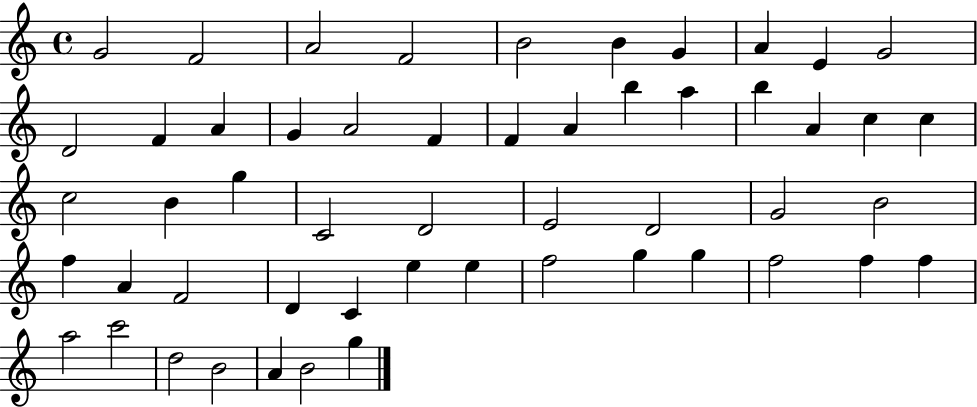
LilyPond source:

{
  \clef treble
  \time 4/4
  \defaultTimeSignature
  \key c \major
  g'2 f'2 | a'2 f'2 | b'2 b'4 g'4 | a'4 e'4 g'2 | \break d'2 f'4 a'4 | g'4 a'2 f'4 | f'4 a'4 b''4 a''4 | b''4 a'4 c''4 c''4 | \break c''2 b'4 g''4 | c'2 d'2 | e'2 d'2 | g'2 b'2 | \break f''4 a'4 f'2 | d'4 c'4 e''4 e''4 | f''2 g''4 g''4 | f''2 f''4 f''4 | \break a''2 c'''2 | d''2 b'2 | a'4 b'2 g''4 | \bar "|."
}